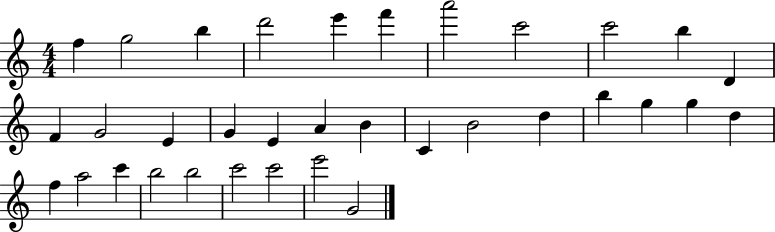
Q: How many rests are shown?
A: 0